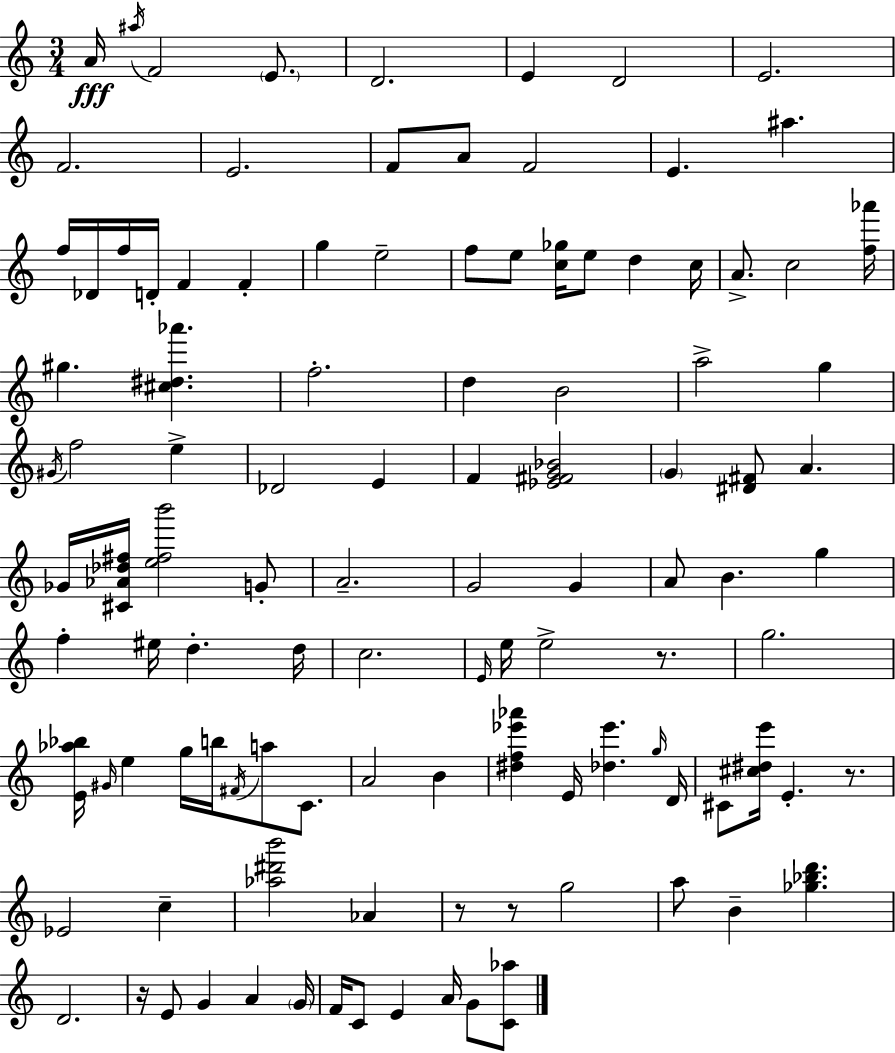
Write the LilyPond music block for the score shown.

{
  \clef treble
  \numericTimeSignature
  \time 3/4
  \key a \minor
  a'16\fff \acciaccatura { ais''16 } f'2 \parenthesize e'8. | d'2. | e'4 d'2 | e'2. | \break f'2. | e'2. | f'8 a'8 f'2 | e'4. ais''4. | \break f''16 des'16 f''16 d'16-. f'4 f'4-. | g''4 e''2-- | f''8 e''8 <c'' ges''>16 e''8 d''4 c''16 | a'8.-> c''2 <f'' aes'''>16 | \break gis''4. <cis'' dis'' aes'''>4. | f''2.-. | d''4 b'2 | a''2-> g''4 | \break \acciaccatura { gis'16 } f''2 e''4-> | des'2 e'4 | f'4 <ees' fis' g' bes'>2 | \parenthesize g'4 <dis' fis'>8 a'4. | \break ges'16 <cis' aes' des'' fis''>16 <e'' fis'' b'''>2 g'8-. | a'2.-- | g'2 g'4 | a'8 b'4. g''4 | \break f''4-. eis''16 d''4.-. d''16 | c''2. | \grace { e'16 } e''16 e''2-> r8. | g''2. | \break <e' aes'' bes''>16 \grace { gis'16 } e''4 g''16 b''16 \acciaccatura { fis'16 } a''8 c'8. | a'2 b'4 | <dis'' f'' ees''' aes'''>4 e'16 <des'' ees'''>4. \grace { g''16 } d'16 | cis'8 <cis'' dis'' e'''>16 e'4.-. r8. | \break ees'2 c''4-- | <aes'' dis''' b'''>2 aes'4 | r8 r8 g''2 | a''8 b'4-- <ges'' bes'' d'''>4. | \break d'2. | r16 e'8 g'4 a'4 \parenthesize g'16 | f'16 c'8 e'4 a'16 g'8 <c' aes''>8 | \bar "|."
}